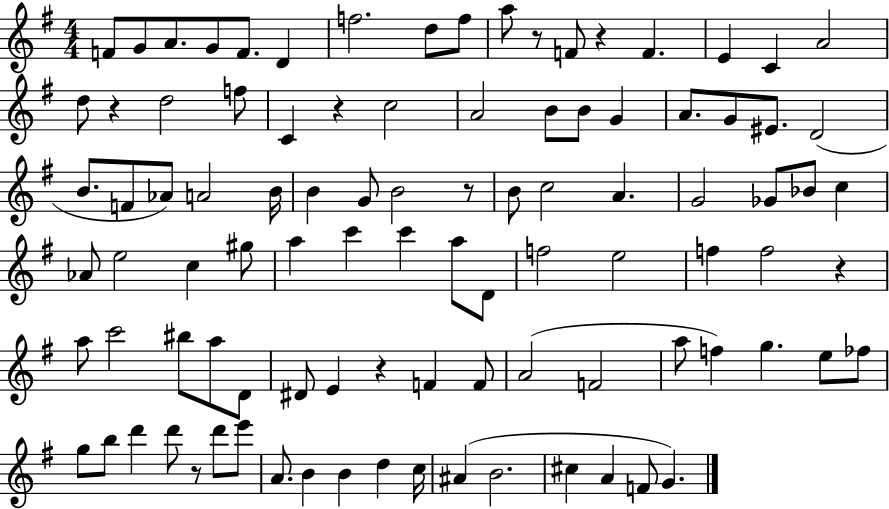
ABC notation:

X:1
T:
M:4/4
L:1/8
K:G
=F G A3/2 G =F3/2 D2 | =f6 d =f | a z =F z2 =F3 | E2 C2 A4 |
d z2 d4 =f | C2 z2 c4 | A4 B B G2 | A3/2 G ^E3/2 (D4 |
B3/2 =F _A) =A4 B/2 | B2 G B4 z | B c4 A3 | G4 _G _B c2 |
_A e4 c2 ^g | a2 c'2 c'2 a D | =f4 e4 | =f2 =f4 z2 |
a c'4 ^b a D | ^D E2 z2 =F2 =F | (A4 =F4 | a =f2) g3 e _f |
g b d'2 d' z d' e' | A3/2 B2 B2 d2 c/2 | (^A2 B6 | ^c2 A2 =F G3) |]